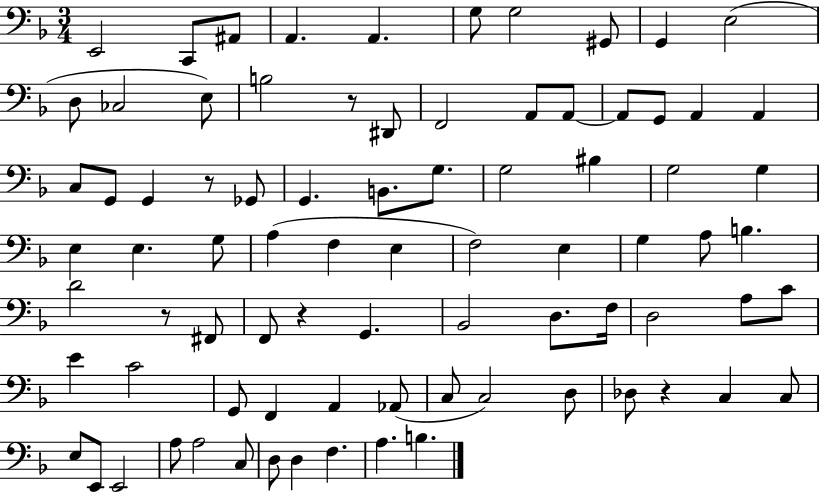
X:1
T:
M:3/4
L:1/8
K:F clef=bass
E,,4 C,, ^A,, | A,,3 A,,3 | G, G,4 ^G,, | G,,2 (E,4 |
D, _C,4 E,) | =B,4 z ^D,, | F,,4 A,, A,,- | A,, G,, A,,2 A,,2 |
C, G,, G,,2 z _G,, | G,,3 =B,,3/2 G,3/2 | G,4 ^B,2 | G,4 G,2 |
E,2 E,3 G, | (A,2 F,2 E,2 | F,4) E,2 | G,2 A, =B,3 |
D4 z ^F,, | F,, z2 G,,3 | B,,4 D,3/2 F,/2 | D,4 A, C |
E2 C4 | G,, F,,2 A,,2 (_A,, | C, C,4) D, | _D, z2 C,2 C, |
E, E,, E,,4 | A, A,4 C, | D, D,2 F,3 | A,3 =B,3 |]